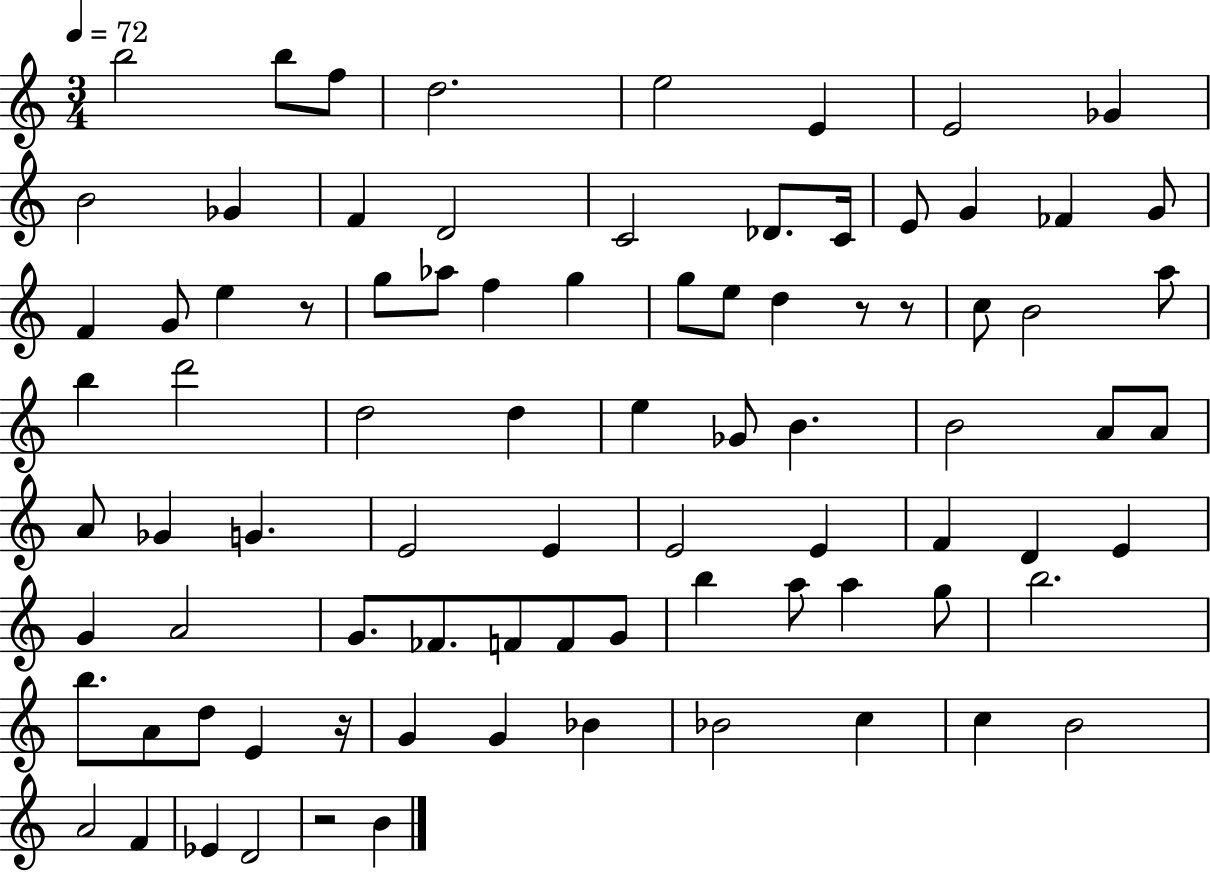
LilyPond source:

{
  \clef treble
  \numericTimeSignature
  \time 3/4
  \key c \major
  \tempo 4 = 72
  b''2 b''8 f''8 | d''2. | e''2 e'4 | e'2 ges'4 | \break b'2 ges'4 | f'4 d'2 | c'2 des'8. c'16 | e'8 g'4 fes'4 g'8 | \break f'4 g'8 e''4 r8 | g''8 aes''8 f''4 g''4 | g''8 e''8 d''4 r8 r8 | c''8 b'2 a''8 | \break b''4 d'''2 | d''2 d''4 | e''4 ges'8 b'4. | b'2 a'8 a'8 | \break a'8 ges'4 g'4. | e'2 e'4 | e'2 e'4 | f'4 d'4 e'4 | \break g'4 a'2 | g'8. fes'8. f'8 f'8 g'8 | b''4 a''8 a''4 g''8 | b''2. | \break b''8. a'8 d''8 e'4 r16 | g'4 g'4 bes'4 | bes'2 c''4 | c''4 b'2 | \break a'2 f'4 | ees'4 d'2 | r2 b'4 | \bar "|."
}